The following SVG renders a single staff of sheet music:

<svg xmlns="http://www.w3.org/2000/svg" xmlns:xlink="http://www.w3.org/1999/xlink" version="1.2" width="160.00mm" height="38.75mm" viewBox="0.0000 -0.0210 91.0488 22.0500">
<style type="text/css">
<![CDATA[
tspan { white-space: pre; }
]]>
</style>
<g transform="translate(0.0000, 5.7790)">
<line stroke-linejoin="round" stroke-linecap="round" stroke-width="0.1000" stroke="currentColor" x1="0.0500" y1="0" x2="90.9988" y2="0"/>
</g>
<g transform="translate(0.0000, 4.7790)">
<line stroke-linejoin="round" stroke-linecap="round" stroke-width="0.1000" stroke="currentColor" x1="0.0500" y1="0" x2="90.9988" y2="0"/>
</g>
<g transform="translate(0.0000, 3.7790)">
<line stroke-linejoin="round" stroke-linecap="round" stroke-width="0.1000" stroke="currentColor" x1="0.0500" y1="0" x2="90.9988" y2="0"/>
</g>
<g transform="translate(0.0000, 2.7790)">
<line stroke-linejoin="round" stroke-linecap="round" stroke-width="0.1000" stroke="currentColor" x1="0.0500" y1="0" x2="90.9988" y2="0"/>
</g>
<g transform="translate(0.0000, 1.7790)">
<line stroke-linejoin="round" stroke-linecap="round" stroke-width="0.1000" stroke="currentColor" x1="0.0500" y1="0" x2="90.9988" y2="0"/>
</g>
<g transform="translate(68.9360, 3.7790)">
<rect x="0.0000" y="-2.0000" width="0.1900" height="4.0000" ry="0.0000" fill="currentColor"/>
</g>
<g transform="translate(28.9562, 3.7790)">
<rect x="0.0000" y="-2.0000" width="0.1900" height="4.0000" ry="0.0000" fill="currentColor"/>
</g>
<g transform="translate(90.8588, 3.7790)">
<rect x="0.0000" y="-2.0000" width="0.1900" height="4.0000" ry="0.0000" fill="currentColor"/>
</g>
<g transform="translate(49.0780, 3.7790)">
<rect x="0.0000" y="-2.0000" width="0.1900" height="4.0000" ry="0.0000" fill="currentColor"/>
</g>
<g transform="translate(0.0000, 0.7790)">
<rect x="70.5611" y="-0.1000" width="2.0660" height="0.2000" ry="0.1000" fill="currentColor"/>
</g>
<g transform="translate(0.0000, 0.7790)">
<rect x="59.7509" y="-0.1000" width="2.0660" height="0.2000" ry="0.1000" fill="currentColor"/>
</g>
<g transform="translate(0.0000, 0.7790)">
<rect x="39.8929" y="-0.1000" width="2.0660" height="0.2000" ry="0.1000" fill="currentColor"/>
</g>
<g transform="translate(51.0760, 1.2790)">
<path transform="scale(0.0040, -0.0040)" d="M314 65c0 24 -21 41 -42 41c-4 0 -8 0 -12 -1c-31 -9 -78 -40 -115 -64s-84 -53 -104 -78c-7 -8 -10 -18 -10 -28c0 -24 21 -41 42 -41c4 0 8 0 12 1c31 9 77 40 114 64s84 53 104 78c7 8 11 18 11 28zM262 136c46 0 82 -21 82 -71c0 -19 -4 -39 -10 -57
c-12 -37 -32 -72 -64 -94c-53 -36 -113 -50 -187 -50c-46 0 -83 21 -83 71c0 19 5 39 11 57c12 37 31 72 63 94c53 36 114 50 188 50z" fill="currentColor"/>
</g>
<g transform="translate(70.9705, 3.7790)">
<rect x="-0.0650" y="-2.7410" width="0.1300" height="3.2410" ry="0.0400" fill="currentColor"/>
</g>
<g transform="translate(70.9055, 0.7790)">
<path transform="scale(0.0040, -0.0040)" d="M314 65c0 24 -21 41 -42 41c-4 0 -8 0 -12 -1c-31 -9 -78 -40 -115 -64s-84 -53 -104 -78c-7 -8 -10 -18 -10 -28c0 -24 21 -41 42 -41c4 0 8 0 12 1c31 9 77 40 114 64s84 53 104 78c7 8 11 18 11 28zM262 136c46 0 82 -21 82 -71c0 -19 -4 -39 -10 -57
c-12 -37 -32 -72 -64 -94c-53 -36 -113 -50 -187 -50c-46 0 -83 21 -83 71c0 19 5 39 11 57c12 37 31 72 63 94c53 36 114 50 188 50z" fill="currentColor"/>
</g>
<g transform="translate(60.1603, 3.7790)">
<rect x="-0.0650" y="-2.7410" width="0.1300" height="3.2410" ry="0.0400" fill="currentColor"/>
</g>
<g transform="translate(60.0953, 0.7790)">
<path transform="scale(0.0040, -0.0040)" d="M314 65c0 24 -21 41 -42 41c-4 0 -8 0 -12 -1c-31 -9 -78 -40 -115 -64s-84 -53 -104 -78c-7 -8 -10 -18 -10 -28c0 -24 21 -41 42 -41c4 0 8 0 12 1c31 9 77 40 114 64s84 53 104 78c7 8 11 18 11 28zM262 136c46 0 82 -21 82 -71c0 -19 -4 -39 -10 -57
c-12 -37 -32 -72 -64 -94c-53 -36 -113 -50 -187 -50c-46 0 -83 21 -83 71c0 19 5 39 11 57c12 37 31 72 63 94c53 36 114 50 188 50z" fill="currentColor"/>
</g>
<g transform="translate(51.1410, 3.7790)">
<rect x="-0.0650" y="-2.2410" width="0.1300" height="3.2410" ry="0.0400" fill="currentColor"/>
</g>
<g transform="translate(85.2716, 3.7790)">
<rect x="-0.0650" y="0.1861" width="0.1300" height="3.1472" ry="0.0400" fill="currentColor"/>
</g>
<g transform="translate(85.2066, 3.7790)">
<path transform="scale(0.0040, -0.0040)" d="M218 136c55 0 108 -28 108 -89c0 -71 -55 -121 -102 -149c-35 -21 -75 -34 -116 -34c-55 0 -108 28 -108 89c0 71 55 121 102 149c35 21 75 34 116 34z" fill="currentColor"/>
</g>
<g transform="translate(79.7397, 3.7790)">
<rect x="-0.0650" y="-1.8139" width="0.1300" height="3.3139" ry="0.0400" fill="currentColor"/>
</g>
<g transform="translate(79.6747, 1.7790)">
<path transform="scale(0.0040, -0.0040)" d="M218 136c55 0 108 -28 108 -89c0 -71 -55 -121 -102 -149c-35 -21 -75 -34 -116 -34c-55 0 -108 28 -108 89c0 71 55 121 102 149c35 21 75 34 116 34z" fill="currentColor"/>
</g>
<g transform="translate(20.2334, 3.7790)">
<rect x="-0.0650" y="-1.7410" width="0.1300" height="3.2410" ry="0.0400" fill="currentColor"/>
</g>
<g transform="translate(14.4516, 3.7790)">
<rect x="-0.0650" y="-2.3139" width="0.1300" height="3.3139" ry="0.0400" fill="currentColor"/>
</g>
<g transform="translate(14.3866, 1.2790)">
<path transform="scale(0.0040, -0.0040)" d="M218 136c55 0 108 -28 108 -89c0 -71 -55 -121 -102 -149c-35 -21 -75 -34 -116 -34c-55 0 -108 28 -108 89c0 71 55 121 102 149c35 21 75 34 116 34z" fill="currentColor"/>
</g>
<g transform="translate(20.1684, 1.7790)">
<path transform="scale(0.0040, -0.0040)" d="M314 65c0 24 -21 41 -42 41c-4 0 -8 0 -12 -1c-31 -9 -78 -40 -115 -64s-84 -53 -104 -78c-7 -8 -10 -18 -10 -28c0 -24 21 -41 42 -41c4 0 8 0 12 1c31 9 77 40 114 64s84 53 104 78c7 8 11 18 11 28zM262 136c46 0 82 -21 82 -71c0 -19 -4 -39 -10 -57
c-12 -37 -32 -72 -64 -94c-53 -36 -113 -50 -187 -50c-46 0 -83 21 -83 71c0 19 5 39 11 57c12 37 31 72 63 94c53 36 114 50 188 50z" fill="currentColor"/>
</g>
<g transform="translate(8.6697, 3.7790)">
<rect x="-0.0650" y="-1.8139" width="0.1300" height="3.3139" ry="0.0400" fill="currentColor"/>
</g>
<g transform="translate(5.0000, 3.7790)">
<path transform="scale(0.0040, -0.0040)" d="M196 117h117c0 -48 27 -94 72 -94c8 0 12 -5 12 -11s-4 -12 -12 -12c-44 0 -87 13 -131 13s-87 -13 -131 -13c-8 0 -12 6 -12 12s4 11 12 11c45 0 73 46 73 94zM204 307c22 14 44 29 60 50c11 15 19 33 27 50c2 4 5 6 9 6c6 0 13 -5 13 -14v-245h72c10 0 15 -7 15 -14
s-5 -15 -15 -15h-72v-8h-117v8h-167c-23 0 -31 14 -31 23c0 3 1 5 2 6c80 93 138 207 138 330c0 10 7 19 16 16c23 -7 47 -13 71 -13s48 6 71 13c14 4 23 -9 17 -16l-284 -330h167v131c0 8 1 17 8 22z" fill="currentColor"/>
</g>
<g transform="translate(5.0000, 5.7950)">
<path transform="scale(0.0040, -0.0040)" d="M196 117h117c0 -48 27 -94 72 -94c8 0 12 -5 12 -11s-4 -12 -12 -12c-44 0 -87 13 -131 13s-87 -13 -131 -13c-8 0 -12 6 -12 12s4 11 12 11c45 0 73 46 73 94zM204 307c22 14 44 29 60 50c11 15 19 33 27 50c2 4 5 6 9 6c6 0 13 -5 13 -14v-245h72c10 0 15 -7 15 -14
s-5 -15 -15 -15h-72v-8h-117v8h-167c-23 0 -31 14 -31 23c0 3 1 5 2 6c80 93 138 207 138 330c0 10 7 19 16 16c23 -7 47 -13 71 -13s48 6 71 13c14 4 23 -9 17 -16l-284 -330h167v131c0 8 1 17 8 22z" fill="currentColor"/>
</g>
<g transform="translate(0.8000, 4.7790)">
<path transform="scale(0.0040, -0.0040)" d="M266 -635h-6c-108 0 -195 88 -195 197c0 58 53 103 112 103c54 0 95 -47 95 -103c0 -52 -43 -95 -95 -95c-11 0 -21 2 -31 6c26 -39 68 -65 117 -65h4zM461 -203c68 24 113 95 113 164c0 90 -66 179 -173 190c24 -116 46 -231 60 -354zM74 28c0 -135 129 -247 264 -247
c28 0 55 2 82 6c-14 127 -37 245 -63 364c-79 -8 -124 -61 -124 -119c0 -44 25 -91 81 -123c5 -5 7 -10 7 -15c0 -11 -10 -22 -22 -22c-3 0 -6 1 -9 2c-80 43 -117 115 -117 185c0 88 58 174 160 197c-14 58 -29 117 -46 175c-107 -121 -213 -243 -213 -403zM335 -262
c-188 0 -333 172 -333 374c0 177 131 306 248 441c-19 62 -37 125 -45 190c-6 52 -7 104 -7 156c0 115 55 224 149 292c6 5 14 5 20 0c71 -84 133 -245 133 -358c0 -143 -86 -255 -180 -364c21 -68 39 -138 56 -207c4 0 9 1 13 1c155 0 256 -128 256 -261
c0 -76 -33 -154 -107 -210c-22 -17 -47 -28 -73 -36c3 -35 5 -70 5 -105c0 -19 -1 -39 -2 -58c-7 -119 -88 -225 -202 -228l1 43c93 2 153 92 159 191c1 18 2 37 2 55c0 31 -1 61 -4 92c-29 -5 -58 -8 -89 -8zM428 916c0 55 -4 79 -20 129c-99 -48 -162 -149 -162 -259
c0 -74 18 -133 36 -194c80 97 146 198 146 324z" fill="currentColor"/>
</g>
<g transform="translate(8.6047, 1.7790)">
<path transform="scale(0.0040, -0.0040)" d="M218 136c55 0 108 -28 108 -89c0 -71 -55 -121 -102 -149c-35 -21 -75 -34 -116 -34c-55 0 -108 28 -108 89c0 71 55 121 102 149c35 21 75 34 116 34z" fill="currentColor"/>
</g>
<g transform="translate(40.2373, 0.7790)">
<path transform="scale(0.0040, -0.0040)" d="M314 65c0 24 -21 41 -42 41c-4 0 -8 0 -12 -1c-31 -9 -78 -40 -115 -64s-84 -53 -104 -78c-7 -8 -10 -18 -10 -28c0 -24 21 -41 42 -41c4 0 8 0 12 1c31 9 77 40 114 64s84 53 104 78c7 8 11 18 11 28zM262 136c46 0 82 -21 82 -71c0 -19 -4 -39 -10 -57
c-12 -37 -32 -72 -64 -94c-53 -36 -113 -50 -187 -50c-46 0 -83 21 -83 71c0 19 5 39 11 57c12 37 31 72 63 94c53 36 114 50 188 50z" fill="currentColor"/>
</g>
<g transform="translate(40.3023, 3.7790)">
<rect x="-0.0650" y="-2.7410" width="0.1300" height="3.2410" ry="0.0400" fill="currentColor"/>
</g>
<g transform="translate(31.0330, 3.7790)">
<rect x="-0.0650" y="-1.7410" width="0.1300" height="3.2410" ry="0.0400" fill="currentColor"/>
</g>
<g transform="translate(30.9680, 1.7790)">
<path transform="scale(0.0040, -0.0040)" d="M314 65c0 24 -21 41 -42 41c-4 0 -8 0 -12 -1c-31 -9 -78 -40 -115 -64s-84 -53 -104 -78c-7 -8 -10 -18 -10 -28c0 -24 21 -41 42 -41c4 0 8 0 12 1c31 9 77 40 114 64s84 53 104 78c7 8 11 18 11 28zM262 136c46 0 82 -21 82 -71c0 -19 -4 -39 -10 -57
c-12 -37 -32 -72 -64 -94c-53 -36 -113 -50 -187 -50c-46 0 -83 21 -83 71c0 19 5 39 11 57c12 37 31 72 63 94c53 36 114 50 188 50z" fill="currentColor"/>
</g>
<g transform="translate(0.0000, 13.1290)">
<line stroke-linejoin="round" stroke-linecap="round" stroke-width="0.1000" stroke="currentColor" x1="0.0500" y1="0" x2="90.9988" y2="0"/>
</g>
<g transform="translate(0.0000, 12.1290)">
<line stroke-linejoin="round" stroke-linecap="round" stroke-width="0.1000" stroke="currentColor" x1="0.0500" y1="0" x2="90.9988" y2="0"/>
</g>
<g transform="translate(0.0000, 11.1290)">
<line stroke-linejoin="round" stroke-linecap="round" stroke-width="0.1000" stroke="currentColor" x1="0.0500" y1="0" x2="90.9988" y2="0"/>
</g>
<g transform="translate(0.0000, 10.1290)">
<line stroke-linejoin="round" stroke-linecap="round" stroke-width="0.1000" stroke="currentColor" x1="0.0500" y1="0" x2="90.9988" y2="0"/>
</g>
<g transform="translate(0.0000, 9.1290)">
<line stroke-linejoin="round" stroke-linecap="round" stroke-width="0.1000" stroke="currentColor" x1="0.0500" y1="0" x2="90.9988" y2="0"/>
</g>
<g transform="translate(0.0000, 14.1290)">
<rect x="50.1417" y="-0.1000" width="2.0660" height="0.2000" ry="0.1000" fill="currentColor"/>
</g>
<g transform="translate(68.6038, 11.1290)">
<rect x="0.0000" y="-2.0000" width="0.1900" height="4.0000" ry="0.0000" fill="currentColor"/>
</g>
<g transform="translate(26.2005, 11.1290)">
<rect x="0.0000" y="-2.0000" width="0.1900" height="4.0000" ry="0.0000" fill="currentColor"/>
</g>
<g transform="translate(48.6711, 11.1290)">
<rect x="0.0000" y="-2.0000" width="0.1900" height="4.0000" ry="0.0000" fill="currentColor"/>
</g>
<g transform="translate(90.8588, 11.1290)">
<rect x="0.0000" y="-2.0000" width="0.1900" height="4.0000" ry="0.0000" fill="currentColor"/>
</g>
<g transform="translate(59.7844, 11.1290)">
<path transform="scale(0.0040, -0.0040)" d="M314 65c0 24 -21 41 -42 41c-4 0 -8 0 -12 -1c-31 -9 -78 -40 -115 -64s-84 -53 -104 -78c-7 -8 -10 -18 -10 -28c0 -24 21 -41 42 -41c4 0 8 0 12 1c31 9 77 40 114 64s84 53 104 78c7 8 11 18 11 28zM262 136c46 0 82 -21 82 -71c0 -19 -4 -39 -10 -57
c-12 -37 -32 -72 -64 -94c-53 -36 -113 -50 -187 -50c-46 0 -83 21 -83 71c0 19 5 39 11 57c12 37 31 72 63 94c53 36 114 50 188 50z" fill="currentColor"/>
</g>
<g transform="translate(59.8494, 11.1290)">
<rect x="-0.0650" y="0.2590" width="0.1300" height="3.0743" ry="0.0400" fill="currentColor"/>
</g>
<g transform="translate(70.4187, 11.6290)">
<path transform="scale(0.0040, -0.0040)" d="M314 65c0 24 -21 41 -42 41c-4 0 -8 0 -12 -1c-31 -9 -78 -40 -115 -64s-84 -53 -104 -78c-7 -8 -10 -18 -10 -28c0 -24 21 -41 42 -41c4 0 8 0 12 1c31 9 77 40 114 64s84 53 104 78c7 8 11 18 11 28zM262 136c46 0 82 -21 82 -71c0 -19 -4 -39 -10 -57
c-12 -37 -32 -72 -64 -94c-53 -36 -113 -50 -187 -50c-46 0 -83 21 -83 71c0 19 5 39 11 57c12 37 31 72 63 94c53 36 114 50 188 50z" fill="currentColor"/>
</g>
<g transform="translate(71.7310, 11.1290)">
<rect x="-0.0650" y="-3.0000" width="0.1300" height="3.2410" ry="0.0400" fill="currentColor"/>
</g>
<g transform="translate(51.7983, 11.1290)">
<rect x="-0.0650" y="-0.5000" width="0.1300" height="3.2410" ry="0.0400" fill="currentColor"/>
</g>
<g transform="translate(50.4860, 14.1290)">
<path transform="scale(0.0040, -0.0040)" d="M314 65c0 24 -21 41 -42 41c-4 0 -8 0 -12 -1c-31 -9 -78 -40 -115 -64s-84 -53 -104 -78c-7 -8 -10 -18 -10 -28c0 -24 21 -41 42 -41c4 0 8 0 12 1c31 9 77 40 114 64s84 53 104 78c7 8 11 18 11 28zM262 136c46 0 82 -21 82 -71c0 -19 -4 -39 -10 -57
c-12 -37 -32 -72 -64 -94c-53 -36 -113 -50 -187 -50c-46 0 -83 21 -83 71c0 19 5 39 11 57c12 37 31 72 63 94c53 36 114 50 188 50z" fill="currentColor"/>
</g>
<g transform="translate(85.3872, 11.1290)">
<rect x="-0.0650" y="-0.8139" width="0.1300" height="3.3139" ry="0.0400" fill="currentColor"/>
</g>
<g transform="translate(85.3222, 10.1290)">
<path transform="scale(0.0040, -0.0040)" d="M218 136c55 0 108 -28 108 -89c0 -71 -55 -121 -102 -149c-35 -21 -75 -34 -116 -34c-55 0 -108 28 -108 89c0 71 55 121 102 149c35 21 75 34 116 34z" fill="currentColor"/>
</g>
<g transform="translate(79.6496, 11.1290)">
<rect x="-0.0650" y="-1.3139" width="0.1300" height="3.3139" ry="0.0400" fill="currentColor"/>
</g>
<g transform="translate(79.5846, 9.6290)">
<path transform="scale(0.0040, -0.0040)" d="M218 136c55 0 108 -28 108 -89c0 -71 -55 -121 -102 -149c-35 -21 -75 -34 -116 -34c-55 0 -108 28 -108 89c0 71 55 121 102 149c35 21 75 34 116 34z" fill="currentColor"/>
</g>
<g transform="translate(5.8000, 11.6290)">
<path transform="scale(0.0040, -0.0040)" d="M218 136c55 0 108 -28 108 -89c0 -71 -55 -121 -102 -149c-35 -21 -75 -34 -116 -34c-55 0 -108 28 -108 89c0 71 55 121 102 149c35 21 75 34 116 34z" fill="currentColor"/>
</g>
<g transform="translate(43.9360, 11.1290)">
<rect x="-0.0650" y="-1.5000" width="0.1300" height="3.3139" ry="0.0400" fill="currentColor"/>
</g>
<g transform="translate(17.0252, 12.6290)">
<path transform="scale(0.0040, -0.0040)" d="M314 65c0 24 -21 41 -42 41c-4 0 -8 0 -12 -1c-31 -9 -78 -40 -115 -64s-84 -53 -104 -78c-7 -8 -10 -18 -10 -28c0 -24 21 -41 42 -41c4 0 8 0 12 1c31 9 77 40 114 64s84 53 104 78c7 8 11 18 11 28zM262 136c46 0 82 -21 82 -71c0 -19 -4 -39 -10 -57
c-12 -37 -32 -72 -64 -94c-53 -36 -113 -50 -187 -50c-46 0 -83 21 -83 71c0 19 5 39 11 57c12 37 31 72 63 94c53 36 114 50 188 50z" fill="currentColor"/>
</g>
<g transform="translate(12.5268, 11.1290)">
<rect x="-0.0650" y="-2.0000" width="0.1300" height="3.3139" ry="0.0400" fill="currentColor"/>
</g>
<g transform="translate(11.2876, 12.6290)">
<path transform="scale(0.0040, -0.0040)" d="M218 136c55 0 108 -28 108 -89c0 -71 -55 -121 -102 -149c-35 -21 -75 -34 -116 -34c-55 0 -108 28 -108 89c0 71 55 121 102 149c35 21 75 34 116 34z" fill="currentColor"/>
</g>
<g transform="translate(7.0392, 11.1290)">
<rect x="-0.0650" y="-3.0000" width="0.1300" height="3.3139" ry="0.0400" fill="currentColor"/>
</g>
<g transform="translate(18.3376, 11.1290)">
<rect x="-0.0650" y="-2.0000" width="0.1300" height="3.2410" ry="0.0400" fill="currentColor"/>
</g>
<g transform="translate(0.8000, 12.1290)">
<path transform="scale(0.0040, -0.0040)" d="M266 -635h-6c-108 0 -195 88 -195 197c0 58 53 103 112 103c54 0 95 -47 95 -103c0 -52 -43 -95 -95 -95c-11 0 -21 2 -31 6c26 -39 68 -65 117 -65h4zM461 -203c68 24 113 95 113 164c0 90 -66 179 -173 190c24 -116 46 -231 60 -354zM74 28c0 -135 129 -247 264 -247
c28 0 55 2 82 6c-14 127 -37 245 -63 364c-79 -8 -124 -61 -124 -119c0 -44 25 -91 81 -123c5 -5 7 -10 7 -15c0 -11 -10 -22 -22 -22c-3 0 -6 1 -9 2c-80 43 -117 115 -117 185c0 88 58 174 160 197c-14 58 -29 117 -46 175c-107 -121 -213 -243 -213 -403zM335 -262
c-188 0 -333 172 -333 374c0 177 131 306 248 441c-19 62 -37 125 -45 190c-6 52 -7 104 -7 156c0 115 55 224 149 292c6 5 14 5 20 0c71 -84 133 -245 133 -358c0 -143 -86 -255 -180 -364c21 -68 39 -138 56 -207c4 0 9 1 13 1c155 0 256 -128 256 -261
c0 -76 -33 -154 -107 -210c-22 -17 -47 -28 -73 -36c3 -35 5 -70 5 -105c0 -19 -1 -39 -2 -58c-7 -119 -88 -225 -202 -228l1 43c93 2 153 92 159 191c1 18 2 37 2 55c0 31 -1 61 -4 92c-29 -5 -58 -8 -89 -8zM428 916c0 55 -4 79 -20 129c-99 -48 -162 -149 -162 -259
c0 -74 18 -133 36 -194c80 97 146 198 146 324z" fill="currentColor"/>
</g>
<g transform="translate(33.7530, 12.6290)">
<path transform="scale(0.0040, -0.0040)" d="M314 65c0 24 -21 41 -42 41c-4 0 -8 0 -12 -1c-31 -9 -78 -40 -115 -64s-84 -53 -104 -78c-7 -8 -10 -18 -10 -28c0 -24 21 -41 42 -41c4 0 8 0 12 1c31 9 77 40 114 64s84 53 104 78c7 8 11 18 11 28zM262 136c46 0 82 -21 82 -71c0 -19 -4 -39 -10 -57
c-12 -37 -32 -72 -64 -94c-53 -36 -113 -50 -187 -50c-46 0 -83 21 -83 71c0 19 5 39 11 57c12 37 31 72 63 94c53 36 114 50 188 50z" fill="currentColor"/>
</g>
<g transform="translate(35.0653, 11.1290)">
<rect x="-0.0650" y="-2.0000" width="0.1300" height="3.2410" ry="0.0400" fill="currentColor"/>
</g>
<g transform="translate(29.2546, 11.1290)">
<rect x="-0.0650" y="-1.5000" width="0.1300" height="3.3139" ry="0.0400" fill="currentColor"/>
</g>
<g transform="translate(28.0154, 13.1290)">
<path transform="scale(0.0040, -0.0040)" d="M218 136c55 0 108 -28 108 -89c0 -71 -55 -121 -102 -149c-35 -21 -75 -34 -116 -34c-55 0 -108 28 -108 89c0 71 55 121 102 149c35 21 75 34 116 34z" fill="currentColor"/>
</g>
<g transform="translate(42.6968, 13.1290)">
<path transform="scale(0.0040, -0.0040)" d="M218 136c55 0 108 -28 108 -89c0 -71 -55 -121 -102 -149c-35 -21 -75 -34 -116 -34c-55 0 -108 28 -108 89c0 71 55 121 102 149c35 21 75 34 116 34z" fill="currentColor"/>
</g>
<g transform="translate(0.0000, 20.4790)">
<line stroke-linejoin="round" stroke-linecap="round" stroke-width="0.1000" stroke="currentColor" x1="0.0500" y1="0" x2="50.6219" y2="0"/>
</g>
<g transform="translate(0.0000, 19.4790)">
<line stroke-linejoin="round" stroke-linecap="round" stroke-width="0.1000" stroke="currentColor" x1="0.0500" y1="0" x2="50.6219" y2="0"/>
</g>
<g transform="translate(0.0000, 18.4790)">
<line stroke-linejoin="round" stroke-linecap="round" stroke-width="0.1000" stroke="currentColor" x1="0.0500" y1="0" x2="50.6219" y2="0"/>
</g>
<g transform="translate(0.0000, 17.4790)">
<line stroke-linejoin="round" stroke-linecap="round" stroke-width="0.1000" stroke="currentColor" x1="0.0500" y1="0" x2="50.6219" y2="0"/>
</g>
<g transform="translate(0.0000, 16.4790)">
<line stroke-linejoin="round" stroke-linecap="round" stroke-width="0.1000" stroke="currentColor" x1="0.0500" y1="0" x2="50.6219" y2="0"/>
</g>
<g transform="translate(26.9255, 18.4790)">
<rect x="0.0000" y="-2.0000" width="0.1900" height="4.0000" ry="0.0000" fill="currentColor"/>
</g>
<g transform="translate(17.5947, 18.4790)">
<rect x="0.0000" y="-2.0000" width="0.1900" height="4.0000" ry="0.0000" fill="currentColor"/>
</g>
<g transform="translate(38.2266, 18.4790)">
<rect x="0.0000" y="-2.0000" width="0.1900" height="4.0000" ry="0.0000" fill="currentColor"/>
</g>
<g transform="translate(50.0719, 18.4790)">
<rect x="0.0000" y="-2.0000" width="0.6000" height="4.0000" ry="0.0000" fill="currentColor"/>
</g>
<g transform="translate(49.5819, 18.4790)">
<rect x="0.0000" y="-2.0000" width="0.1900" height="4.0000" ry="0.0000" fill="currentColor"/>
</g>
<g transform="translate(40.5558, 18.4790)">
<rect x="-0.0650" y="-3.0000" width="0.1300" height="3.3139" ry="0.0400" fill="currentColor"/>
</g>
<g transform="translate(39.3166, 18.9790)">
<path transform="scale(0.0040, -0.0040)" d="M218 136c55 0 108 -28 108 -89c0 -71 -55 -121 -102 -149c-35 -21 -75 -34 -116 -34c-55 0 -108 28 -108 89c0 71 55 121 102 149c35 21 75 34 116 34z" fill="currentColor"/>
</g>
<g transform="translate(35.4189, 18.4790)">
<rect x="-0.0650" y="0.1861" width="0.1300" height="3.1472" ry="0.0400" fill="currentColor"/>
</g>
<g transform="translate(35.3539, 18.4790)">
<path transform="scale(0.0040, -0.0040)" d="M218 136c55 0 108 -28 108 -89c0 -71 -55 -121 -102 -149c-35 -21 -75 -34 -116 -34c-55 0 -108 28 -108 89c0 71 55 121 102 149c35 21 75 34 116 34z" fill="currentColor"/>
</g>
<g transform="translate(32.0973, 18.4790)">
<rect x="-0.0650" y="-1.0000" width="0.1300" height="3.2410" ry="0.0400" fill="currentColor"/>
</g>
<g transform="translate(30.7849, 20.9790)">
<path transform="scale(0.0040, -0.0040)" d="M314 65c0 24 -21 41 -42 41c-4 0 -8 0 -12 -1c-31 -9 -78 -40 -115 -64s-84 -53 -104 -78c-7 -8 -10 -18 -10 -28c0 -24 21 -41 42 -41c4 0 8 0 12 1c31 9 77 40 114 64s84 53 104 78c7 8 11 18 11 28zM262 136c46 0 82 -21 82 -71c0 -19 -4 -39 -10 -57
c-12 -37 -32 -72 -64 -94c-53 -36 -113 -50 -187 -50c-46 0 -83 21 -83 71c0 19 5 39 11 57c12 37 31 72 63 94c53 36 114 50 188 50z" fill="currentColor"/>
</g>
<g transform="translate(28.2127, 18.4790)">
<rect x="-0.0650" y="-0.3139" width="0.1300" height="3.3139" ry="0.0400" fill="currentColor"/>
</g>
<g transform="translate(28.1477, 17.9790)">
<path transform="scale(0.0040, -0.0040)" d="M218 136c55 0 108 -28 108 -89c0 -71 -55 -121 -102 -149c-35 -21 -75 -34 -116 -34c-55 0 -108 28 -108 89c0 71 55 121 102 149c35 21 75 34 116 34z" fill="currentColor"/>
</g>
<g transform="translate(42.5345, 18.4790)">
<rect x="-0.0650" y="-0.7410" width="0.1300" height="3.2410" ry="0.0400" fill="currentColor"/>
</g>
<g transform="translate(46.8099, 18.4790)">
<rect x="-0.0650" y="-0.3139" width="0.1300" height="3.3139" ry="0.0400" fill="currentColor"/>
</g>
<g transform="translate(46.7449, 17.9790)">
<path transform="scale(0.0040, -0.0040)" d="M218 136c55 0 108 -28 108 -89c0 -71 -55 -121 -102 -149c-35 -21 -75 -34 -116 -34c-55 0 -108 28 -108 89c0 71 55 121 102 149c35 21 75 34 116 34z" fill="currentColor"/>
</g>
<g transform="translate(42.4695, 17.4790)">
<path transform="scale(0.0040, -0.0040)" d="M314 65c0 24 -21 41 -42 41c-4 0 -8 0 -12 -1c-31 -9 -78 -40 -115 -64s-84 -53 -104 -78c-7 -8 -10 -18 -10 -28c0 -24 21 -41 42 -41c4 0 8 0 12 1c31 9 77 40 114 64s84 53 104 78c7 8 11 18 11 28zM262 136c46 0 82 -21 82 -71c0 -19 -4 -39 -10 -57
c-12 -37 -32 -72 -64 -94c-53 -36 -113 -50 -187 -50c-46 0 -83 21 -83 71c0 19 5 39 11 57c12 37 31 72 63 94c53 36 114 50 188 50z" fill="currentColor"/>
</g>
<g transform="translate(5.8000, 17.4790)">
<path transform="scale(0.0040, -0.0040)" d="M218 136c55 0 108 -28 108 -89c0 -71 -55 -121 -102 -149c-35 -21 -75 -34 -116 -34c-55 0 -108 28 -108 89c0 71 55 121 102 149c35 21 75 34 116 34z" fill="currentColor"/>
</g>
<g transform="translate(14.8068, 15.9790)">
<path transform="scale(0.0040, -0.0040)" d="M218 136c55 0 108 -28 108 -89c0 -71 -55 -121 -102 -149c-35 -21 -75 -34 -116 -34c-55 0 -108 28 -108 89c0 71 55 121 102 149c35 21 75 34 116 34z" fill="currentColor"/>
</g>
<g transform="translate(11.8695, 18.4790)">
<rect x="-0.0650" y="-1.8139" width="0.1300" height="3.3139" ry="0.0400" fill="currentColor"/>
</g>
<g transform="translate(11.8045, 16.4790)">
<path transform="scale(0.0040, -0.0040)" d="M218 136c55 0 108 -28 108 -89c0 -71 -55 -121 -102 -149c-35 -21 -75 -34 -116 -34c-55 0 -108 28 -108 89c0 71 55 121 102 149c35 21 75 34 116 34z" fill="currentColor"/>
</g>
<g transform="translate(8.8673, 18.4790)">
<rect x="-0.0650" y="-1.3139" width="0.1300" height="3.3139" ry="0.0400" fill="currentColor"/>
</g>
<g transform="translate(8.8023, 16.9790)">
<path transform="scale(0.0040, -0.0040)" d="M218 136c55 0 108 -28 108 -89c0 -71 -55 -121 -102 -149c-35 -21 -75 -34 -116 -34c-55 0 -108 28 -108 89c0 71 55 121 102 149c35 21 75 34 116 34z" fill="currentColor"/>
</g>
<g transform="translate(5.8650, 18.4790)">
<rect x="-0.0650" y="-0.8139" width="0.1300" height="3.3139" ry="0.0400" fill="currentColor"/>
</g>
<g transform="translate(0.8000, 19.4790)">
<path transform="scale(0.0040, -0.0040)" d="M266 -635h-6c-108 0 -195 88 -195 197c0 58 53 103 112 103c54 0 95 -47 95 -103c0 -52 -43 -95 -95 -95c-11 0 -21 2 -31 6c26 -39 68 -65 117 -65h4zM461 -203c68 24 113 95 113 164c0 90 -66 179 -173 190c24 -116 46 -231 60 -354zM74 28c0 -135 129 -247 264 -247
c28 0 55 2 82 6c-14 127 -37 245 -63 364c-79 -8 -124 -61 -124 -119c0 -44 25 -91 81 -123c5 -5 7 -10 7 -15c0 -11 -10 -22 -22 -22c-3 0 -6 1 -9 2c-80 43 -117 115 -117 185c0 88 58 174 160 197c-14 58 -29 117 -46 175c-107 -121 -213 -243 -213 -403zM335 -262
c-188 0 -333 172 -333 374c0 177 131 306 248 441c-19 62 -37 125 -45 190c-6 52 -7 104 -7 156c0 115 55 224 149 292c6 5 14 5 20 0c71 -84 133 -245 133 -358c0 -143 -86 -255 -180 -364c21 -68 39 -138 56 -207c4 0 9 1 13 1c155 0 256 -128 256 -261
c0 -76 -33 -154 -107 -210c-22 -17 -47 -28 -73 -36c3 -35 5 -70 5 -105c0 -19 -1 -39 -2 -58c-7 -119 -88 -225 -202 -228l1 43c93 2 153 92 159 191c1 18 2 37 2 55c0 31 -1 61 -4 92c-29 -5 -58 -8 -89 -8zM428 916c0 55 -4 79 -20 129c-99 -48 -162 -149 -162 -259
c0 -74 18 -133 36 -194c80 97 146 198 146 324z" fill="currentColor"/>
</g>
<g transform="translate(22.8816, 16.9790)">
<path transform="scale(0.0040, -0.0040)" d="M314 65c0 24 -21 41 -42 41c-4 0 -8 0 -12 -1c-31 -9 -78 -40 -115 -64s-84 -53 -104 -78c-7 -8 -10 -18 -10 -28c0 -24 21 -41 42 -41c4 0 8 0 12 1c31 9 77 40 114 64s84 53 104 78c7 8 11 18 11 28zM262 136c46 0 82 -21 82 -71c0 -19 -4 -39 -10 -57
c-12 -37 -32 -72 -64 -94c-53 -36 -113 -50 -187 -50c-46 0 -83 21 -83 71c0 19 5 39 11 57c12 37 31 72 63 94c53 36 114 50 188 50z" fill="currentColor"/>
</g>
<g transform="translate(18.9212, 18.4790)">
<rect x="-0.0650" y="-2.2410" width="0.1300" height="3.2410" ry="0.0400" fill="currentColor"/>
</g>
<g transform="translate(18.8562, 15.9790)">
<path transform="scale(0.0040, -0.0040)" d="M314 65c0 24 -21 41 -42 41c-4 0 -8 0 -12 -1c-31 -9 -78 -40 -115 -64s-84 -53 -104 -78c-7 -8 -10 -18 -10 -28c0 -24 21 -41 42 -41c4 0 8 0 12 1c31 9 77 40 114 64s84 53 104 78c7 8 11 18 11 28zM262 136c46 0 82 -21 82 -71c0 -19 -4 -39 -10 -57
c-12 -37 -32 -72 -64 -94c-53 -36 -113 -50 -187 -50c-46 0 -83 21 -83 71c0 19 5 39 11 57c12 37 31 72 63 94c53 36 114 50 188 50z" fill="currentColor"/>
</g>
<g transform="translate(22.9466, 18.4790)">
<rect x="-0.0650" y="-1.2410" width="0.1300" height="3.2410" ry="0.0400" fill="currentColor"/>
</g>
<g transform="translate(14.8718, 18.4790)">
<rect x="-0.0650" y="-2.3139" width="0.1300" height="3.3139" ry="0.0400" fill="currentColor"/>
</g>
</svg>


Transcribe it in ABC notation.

X:1
T:
M:4/4
L:1/8
K:C
f2 g2 f4 | f4 a4 | g4 a4 | a4 f2 B2 |
A2 F2 F4 | E2 F4 E2 | C4 B4 | A4 e2 d2 |
d2 e2 f2 g2 | g4 e4 | c2 D4 B2 | A2 d4 c2 |]